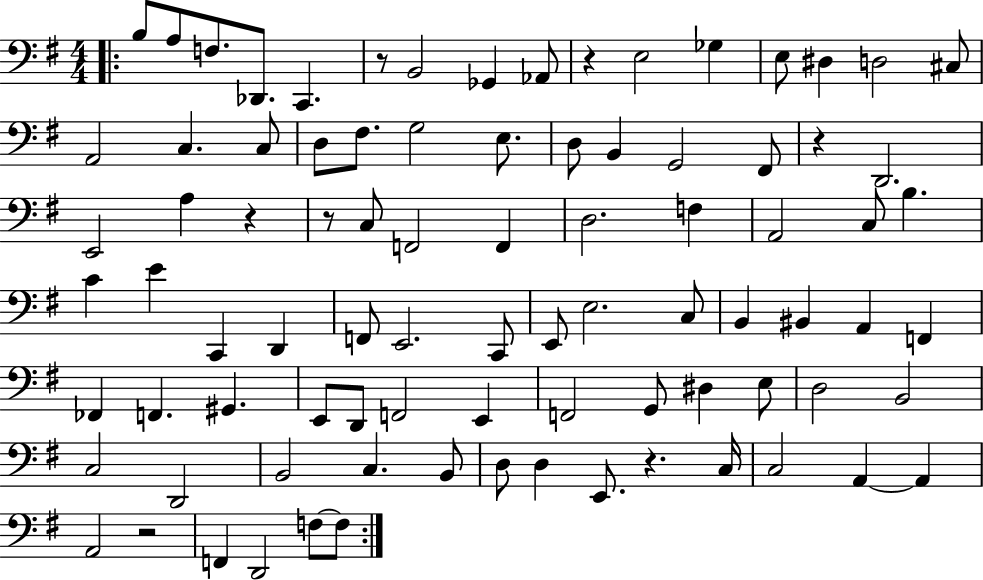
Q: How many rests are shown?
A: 7